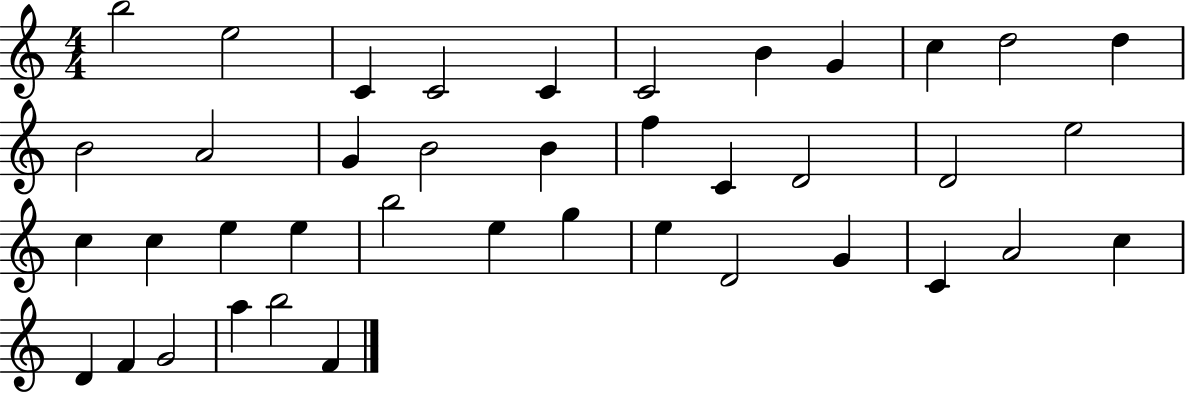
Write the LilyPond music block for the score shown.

{
  \clef treble
  \numericTimeSignature
  \time 4/4
  \key c \major
  b''2 e''2 | c'4 c'2 c'4 | c'2 b'4 g'4 | c''4 d''2 d''4 | \break b'2 a'2 | g'4 b'2 b'4 | f''4 c'4 d'2 | d'2 e''2 | \break c''4 c''4 e''4 e''4 | b''2 e''4 g''4 | e''4 d'2 g'4 | c'4 a'2 c''4 | \break d'4 f'4 g'2 | a''4 b''2 f'4 | \bar "|."
}